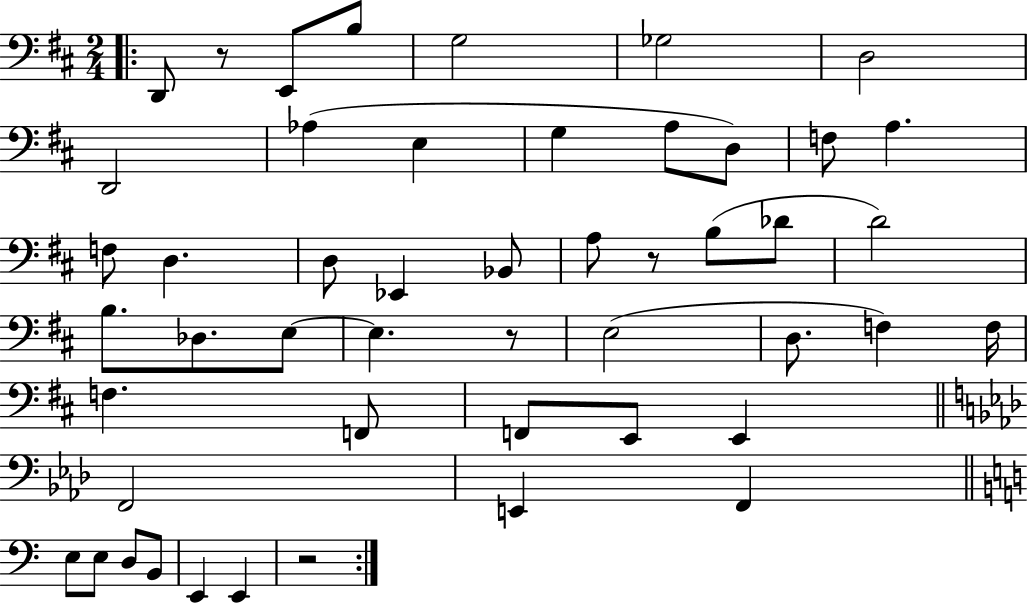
X:1
T:
M:2/4
L:1/8
K:D clef=bass
|: D,, z E,, B, | G,4 | _G,4 | D,4 |
D,,4 | (_A,2 E,2 | G,2 A, D,) | =F, A,3 |
=F, D,3 | D, _E,,2 _B,, | A, z (B, _D | D4) |
B,3/2 _D,3/2 E,- | E,3 z | (E,4 | D,3/2 =F,2) =F,/2 |
=F,3 =F,, | =F,, E,, E,,2 ||
K:Ab clef=bass
F,,4 | =E,,2 F,,2 ||
K:C clef=bass
E, E, D, B,, | E,,2 E,,2 | z4 :|